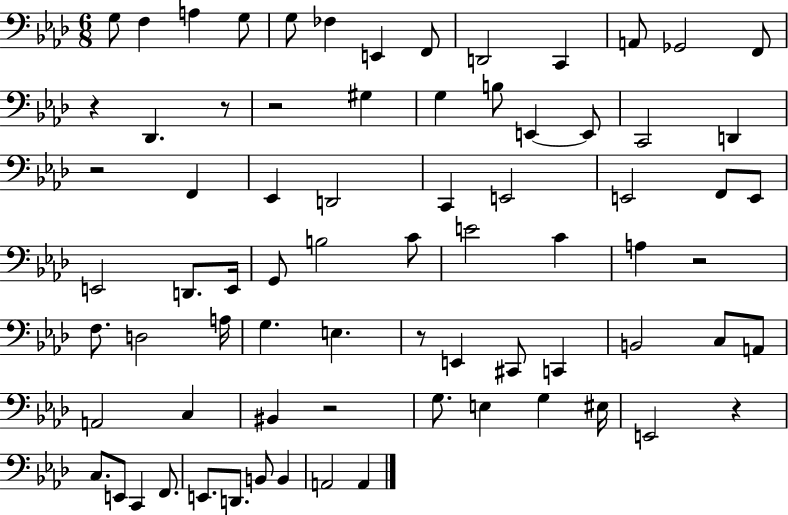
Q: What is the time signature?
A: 6/8